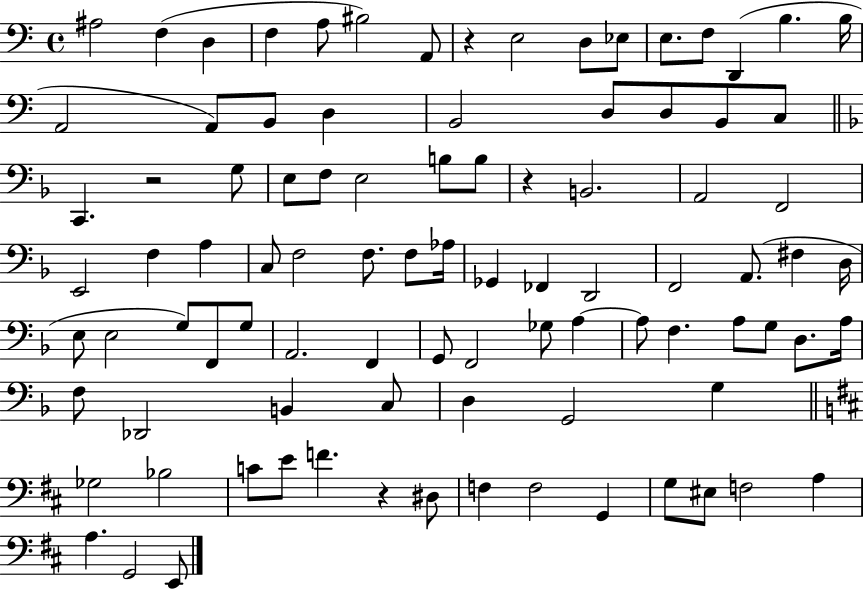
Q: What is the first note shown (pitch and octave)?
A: A#3